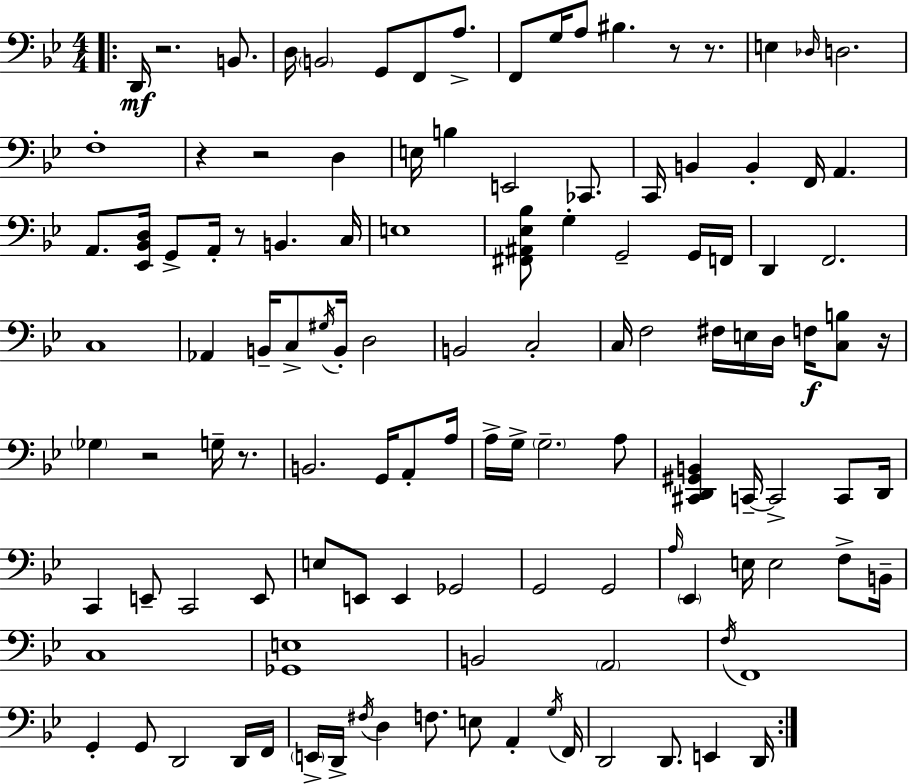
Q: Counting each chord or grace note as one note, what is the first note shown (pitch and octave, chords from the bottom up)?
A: D2